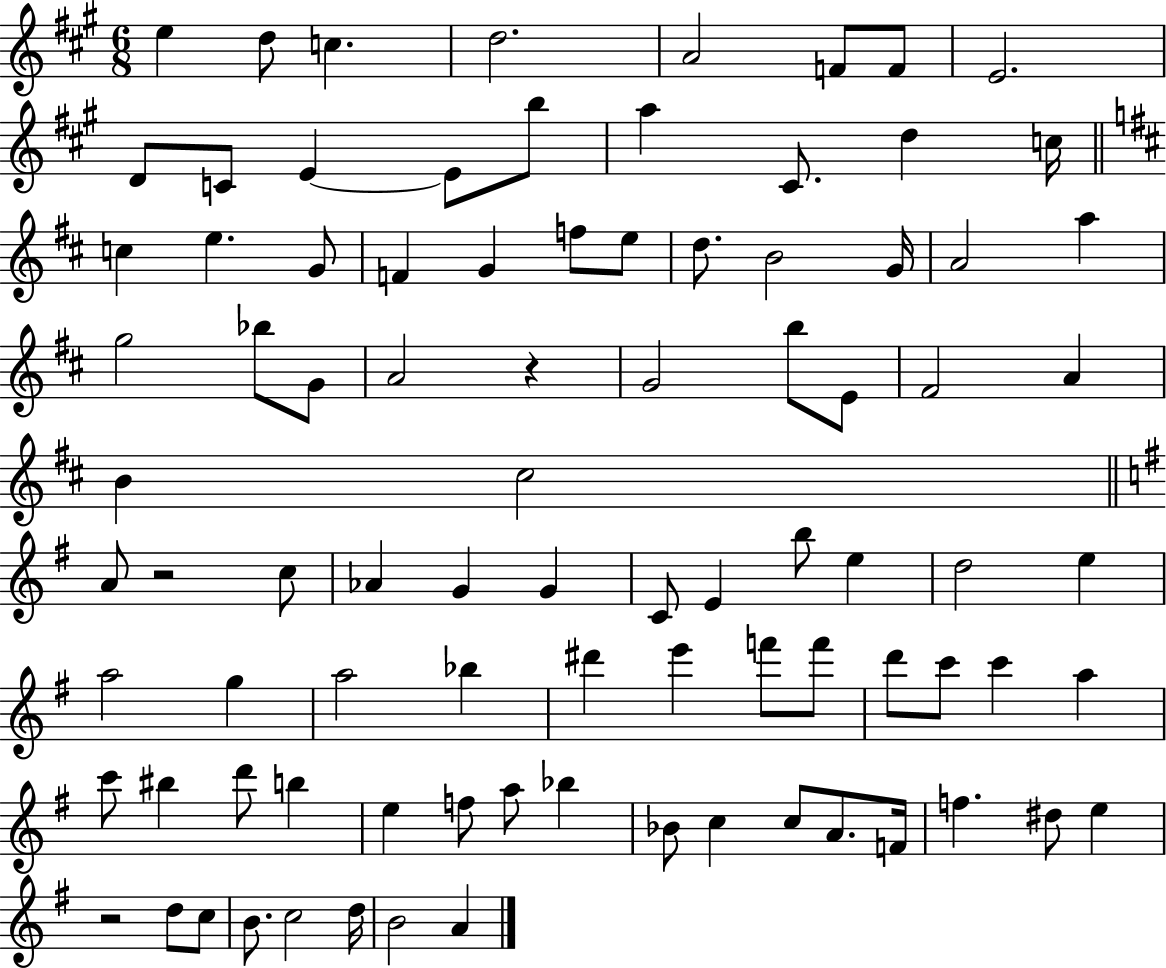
E5/q D5/e C5/q. D5/h. A4/h F4/e F4/e E4/h. D4/e C4/e E4/q E4/e B5/e A5/q C#4/e. D5/q C5/s C5/q E5/q. G4/e F4/q G4/q F5/e E5/e D5/e. B4/h G4/s A4/h A5/q G5/h Bb5/e G4/e A4/h R/q G4/h B5/e E4/e F#4/h A4/q B4/q C#5/h A4/e R/h C5/e Ab4/q G4/q G4/q C4/e E4/q B5/e E5/q D5/h E5/q A5/h G5/q A5/h Bb5/q D#6/q E6/q F6/e F6/e D6/e C6/e C6/q A5/q C6/e B#5/q D6/e B5/q E5/q F5/e A5/e Bb5/q Bb4/e C5/q C5/e A4/e. F4/s F5/q. D#5/e E5/q R/h D5/e C5/e B4/e. C5/h D5/s B4/h A4/q